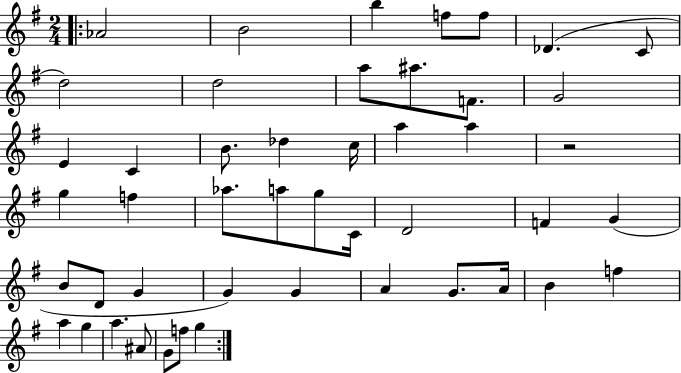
Ab4/h B4/h B5/q F5/e F5/e Db4/q. C4/e D5/h D5/h A5/e A#5/e. F4/e. G4/h E4/q C4/q B4/e. Db5/q C5/s A5/q A5/q R/h G5/q F5/q Ab5/e. A5/e G5/e C4/s D4/h F4/q G4/q B4/e D4/e G4/q G4/q G4/q A4/q G4/e. A4/s B4/q F5/q A5/q G5/q A5/q. A#4/e G4/e F5/e G5/q